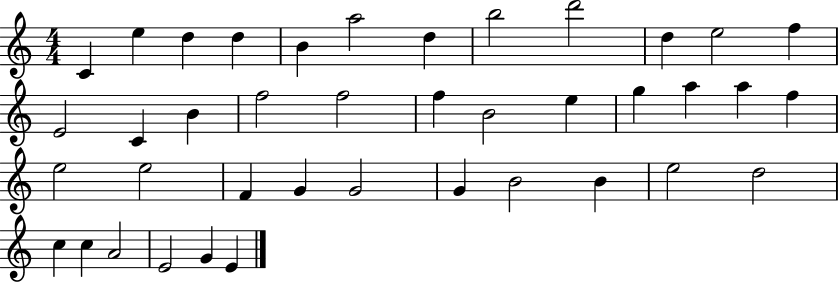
{
  \clef treble
  \numericTimeSignature
  \time 4/4
  \key c \major
  c'4 e''4 d''4 d''4 | b'4 a''2 d''4 | b''2 d'''2 | d''4 e''2 f''4 | \break e'2 c'4 b'4 | f''2 f''2 | f''4 b'2 e''4 | g''4 a''4 a''4 f''4 | \break e''2 e''2 | f'4 g'4 g'2 | g'4 b'2 b'4 | e''2 d''2 | \break c''4 c''4 a'2 | e'2 g'4 e'4 | \bar "|."
}